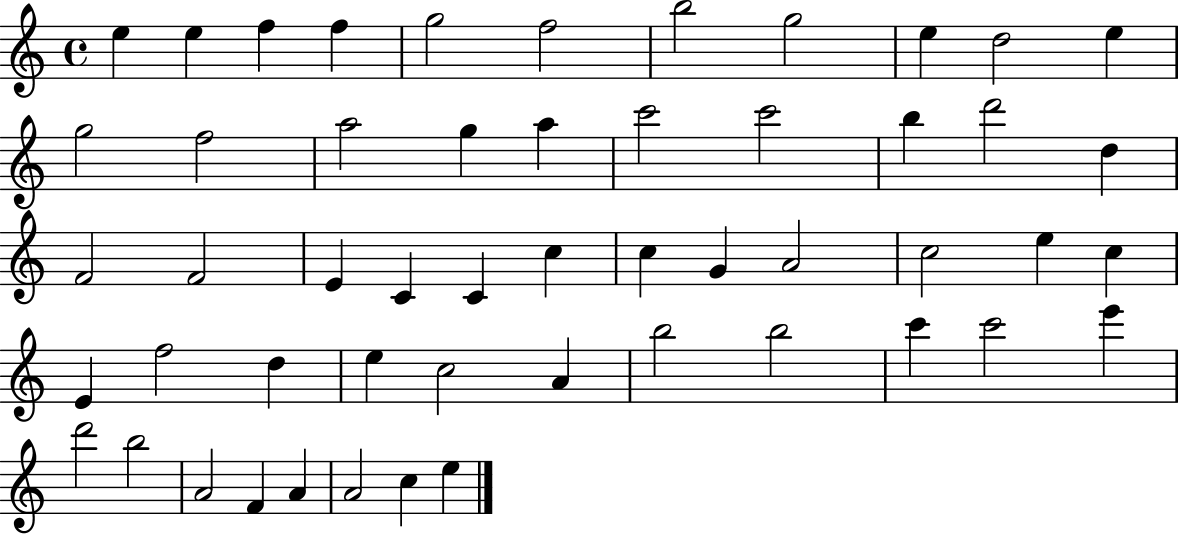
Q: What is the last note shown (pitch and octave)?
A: E5